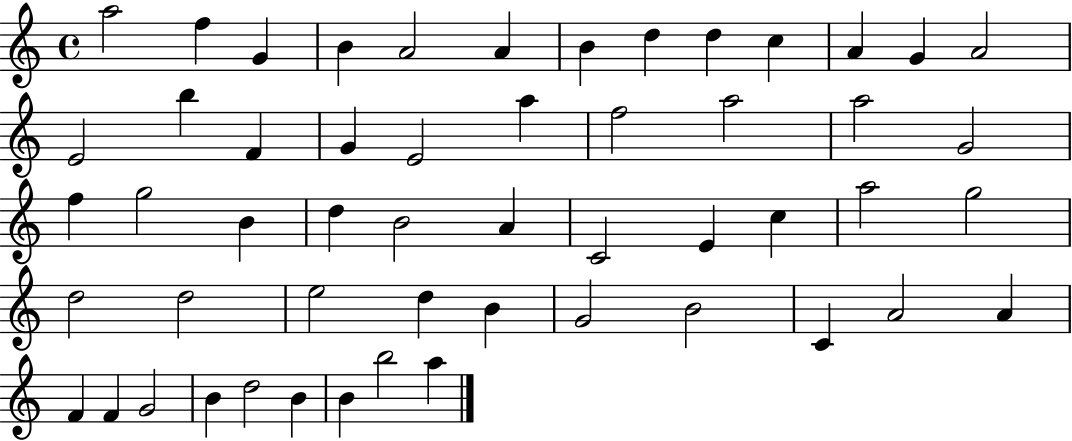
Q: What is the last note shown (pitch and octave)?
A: A5